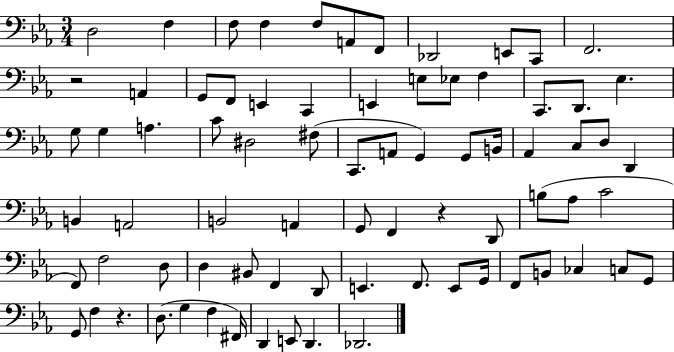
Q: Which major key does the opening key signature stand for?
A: Eb major